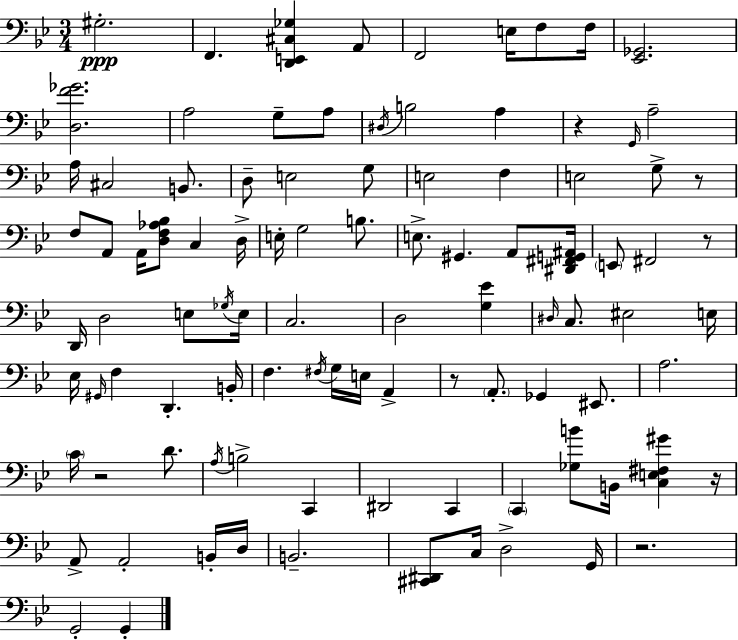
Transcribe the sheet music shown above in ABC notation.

X:1
T:
M:3/4
L:1/8
K:Gm clef=bass
!ppp!.^G,6 | F,,3 [D,,=E,,^C,_G,]2 A,, | F,,4 =E,/2 F, F,/2 | [E,,_G,,]6 |
[D,F_G]6 | A,4 !tenuto!G, A, | {/^D,/2} =B,4 A,2 | z2 {G,,/2} !tenuto!A,4 |
A,/2 ^C,4 =B,,3/2 | !tenuto!D, =E,4 G, | =E,4 F,2 | =E,4 !accent!G, z |
F, A,, A,,/2 [D,F,_A,B,] C,2 !accent!D,/2 | .=E,/2 G,4 =B,3/2 | !accent!=E,3/2 ^G,,3 A,, [^D,,^F,,=G,,^A,,]/2 | =E,, ^F,,4 z |
D,,/2 D,4 =E, {/_G,/2} =E,/2 | C,6 | D,4 [G,E]2 | {^D,/2} C,3/2 ^E,4 =E,/2 |
E,/2 {^G,,/2} F,2 .D,,3 .=B,,/2 | F,3 {/^F,/2} G,/2 =E,/2 !accent!A,,2 | z .A,,3/2 _G,,2 ^E,,3/2 | A,6 |
C/2 z4 D3/2 | {/A,/2} !accent!=B,4 C,,2 | ^D,,4 C,,2 | C,,2 [_G,=B] =B,,/2 [C,=E,^F,^G]2 z/2 |
!accent!A,, .A,,4 .=B,,/2 D,/2 | !tenuto!=B,,6 | [^C,,^D,,] =C,/2 !accent!=D,4 G,,/2 | z6 |
.G,,4 .G,,2 |]